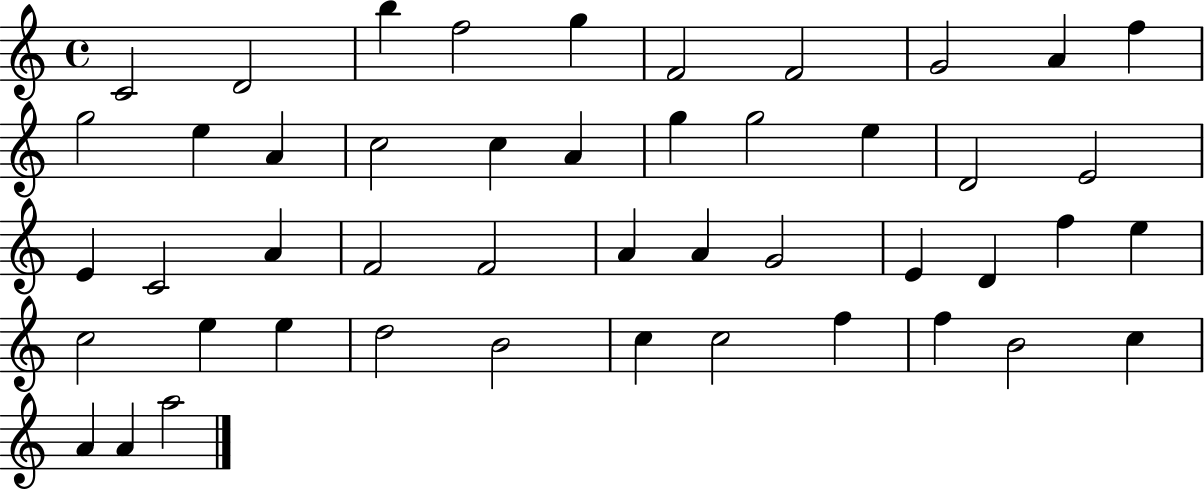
{
  \clef treble
  \time 4/4
  \defaultTimeSignature
  \key c \major
  c'2 d'2 | b''4 f''2 g''4 | f'2 f'2 | g'2 a'4 f''4 | \break g''2 e''4 a'4 | c''2 c''4 a'4 | g''4 g''2 e''4 | d'2 e'2 | \break e'4 c'2 a'4 | f'2 f'2 | a'4 a'4 g'2 | e'4 d'4 f''4 e''4 | \break c''2 e''4 e''4 | d''2 b'2 | c''4 c''2 f''4 | f''4 b'2 c''4 | \break a'4 a'4 a''2 | \bar "|."
}